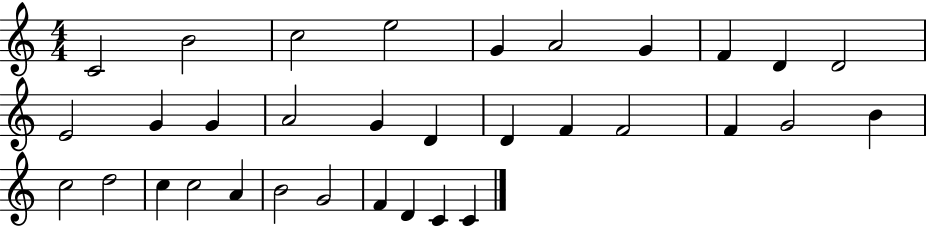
C4/h B4/h C5/h E5/h G4/q A4/h G4/q F4/q D4/q D4/h E4/h G4/q G4/q A4/h G4/q D4/q D4/q F4/q F4/h F4/q G4/h B4/q C5/h D5/h C5/q C5/h A4/q B4/h G4/h F4/q D4/q C4/q C4/q